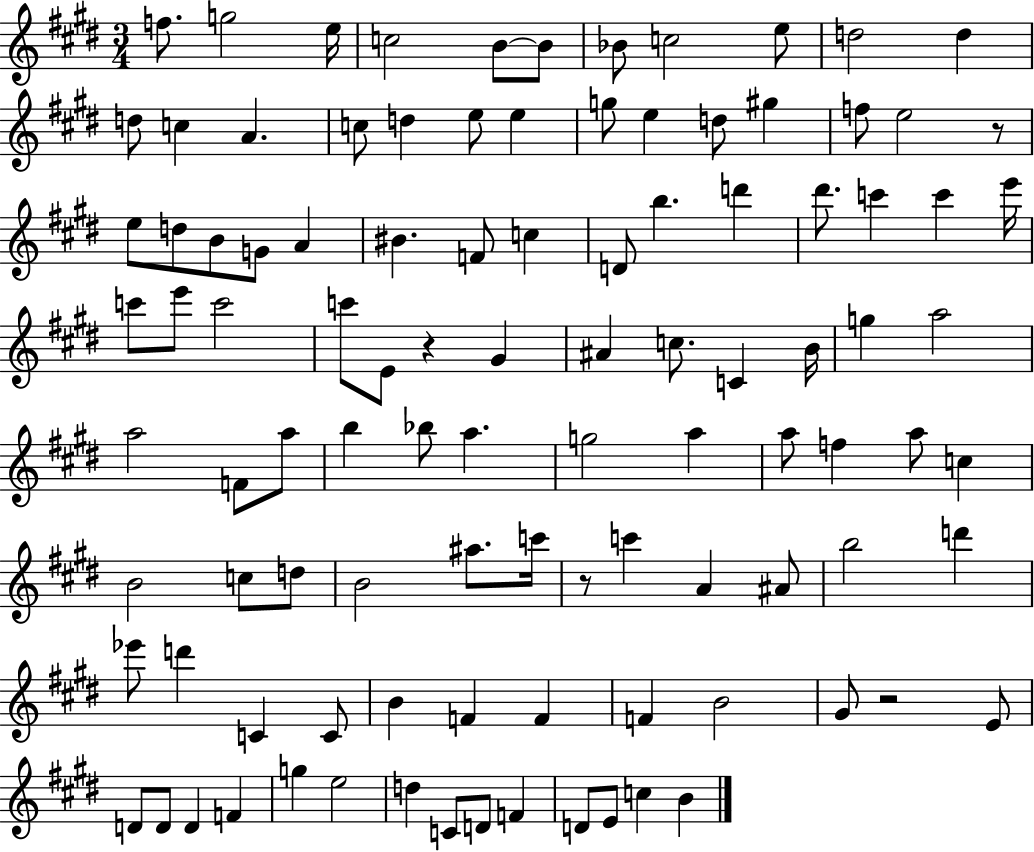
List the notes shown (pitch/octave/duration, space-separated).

F5/e. G5/h E5/s C5/h B4/e B4/e Bb4/e C5/h E5/e D5/h D5/q D5/e C5/q A4/q. C5/e D5/q E5/e E5/q G5/e E5/q D5/e G#5/q F5/e E5/h R/e E5/e D5/e B4/e G4/e A4/q B#4/q. F4/e C5/q D4/e B5/q. D6/q D#6/e. C6/q C6/q E6/s C6/e E6/e C6/h C6/e E4/e R/q G#4/q A#4/q C5/e. C4/q B4/s G5/q A5/h A5/h F4/e A5/e B5/q Bb5/e A5/q. G5/h A5/q A5/e F5/q A5/e C5/q B4/h C5/e D5/e B4/h A#5/e. C6/s R/e C6/q A4/q A#4/e B5/h D6/q Eb6/e D6/q C4/q C4/e B4/q F4/q F4/q F4/q B4/h G#4/e R/h E4/e D4/e D4/e D4/q F4/q G5/q E5/h D5/q C4/e D4/e F4/q D4/e E4/e C5/q B4/q